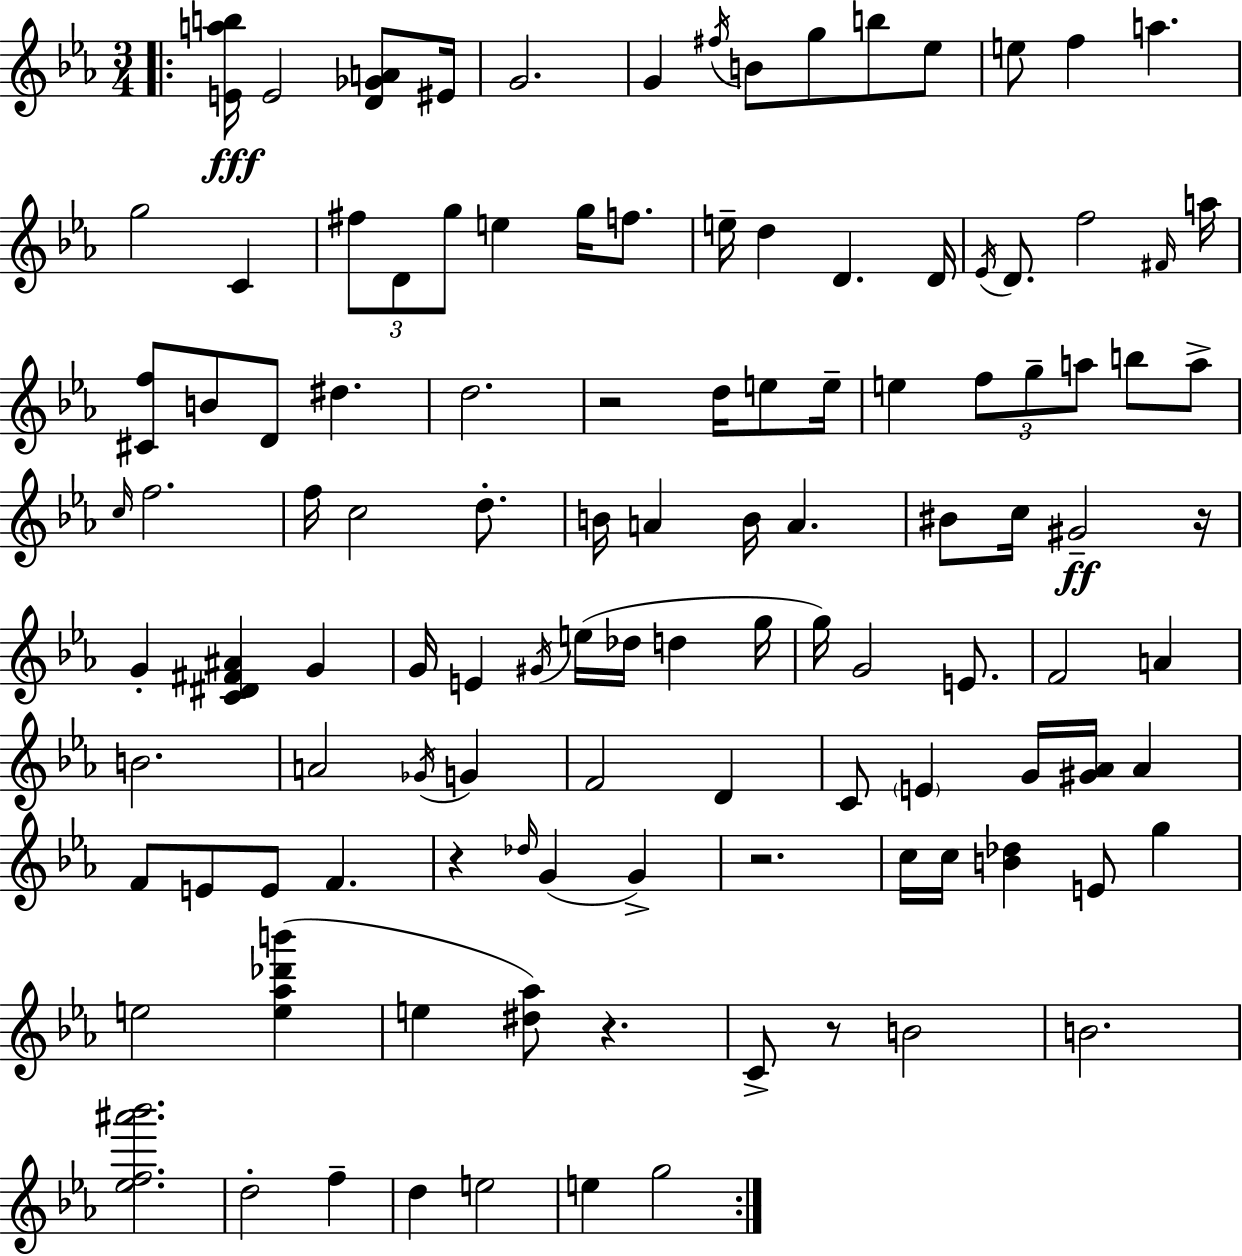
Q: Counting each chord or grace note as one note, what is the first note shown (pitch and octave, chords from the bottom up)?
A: [E4,A5,B5]